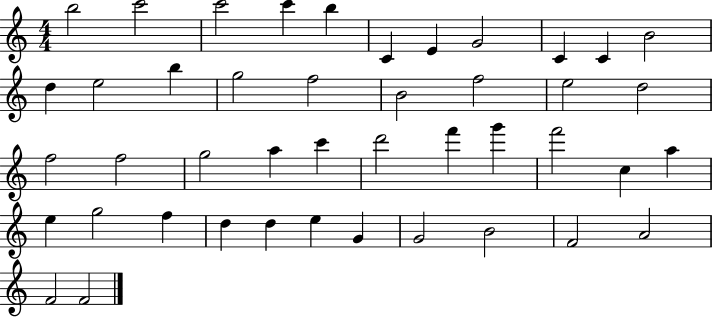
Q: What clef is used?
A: treble